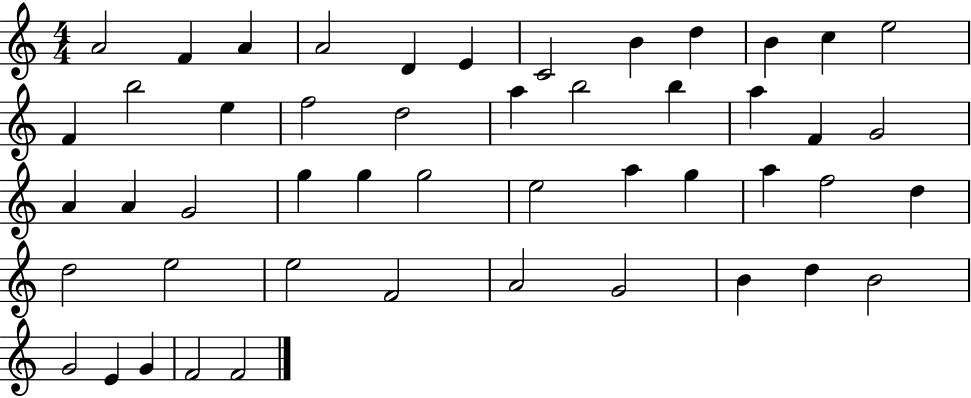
A4/h F4/q A4/q A4/h D4/q E4/q C4/h B4/q D5/q B4/q C5/q E5/h F4/q B5/h E5/q F5/h D5/h A5/q B5/h B5/q A5/q F4/q G4/h A4/q A4/q G4/h G5/q G5/q G5/h E5/h A5/q G5/q A5/q F5/h D5/q D5/h E5/h E5/h F4/h A4/h G4/h B4/q D5/q B4/h G4/h E4/q G4/q F4/h F4/h